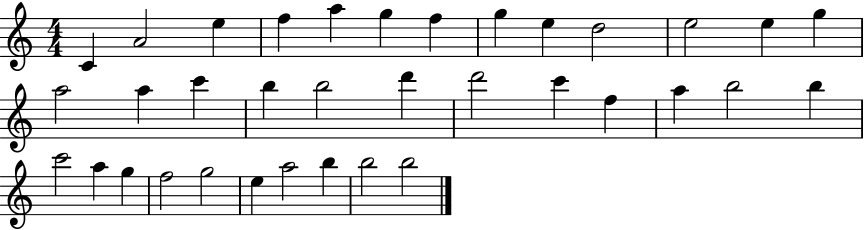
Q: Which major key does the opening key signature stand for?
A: C major